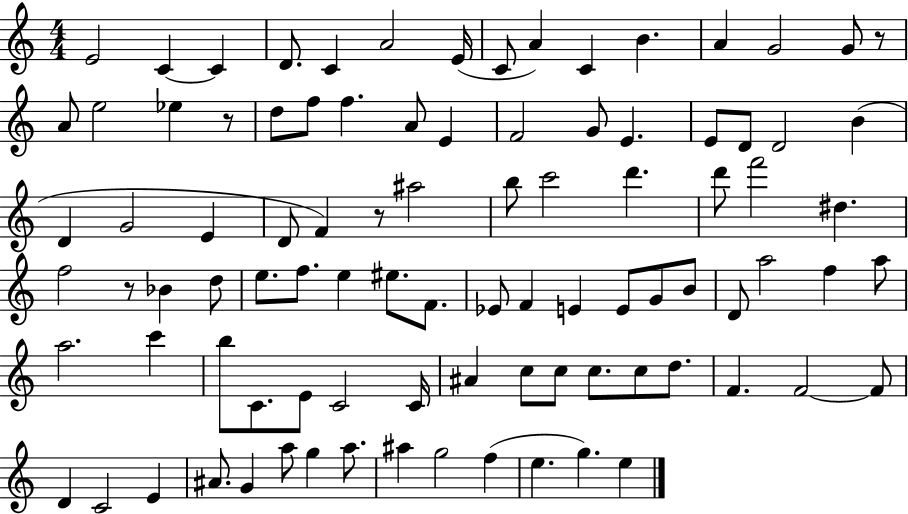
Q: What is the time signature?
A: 4/4